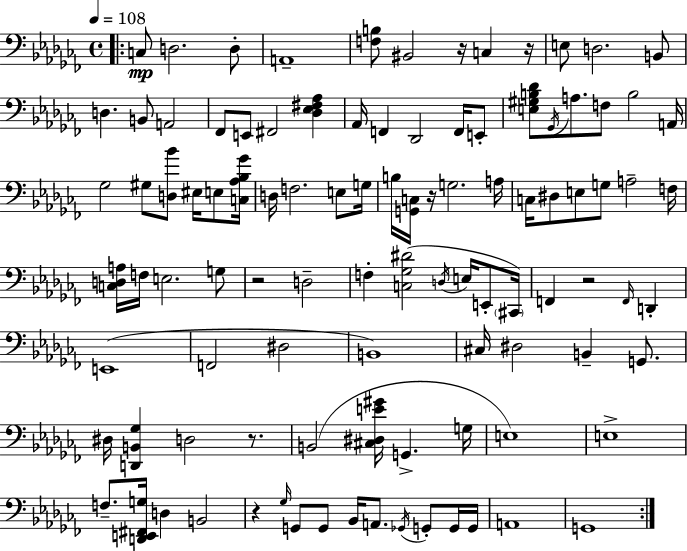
X:1
T:
M:C
L:1/8
Q:1/4=108
K:Abm clef=bass
|: !mp!=C, =D,6 .=D, | !tenuto!=A,,8 | [=F,=B,] ^B,,4 z/2 =C,2 z/2 | =E, =D,6 =B,, |
=D,3 =B,, =A,,4 | F,, =E,, ^F,,4 [D,_E,^F,A,]2 | A,,/2 =F,,2 D,,4 =F,,/2 .=E,, | [=E,^G,=B,D] {/_G,,/2} =A,3/2 =F, =B,4 =A,,/2 |
G,4 ^G, [=D,B] ^E,/2 =E, [=C,A,B,_G]/2 | =D,/2 =F,6 =E, =G,/2 | =B,/2 [=G,,=C,]/2 z/2 =G,6 =A,/2 | =C,/2 ^D, =E, =G, !tenuto!=A,4 =F,/2 |
[=C,=D,=A,]/2 =F,/2 =E,6 =G, | z4 !tenuto!=D,4 | .=F,2 ([=C,G,^D]4 {/=D,/2} =E,/2 .=E,, ^C,,/2) | =F,,2 z4 {=F,,/2} .=D,,2 |
(=E,,8 | =F,,4 ^D,4 | =B,,8) | ^C,/2 ^D,4 !tenuto!=B,,2 =G,,3/2 |
^D,/2 [=D,,=B,,G,]2 =D,4 z3/2 | (=B,,4 [^C,^D,=E^G]/2 !accent!=G,,3 =G,/2 | =E,8) | !accent!=E,8 |
!tenuto!=F,3/2 [=D,,=E,,^F,,=G,]/2 =D,2 =B,,4 | z2 {G,/2} =G,, =G,, B,,/2 =A,,3/2 {/_G,,/2} .=G,, =G,,/2 =G,,/2 | =A,,8 | =G,,8 :|